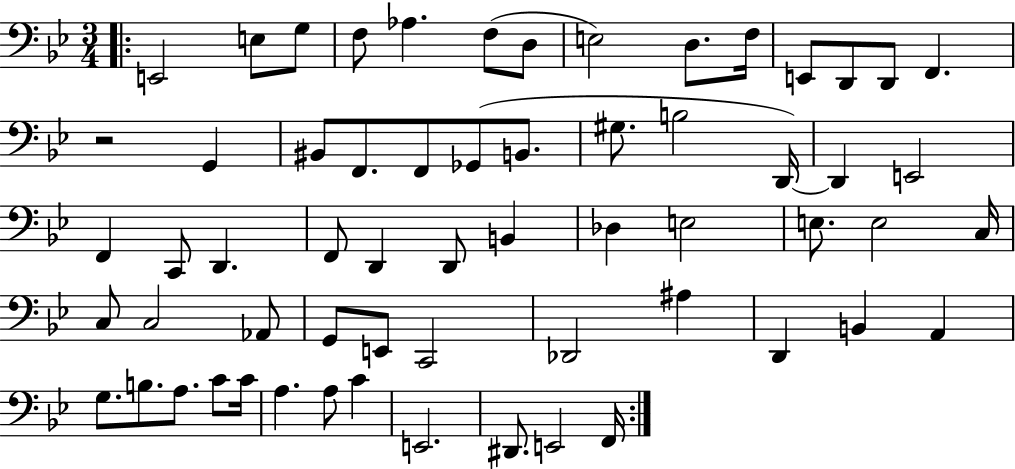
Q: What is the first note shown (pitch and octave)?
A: E2